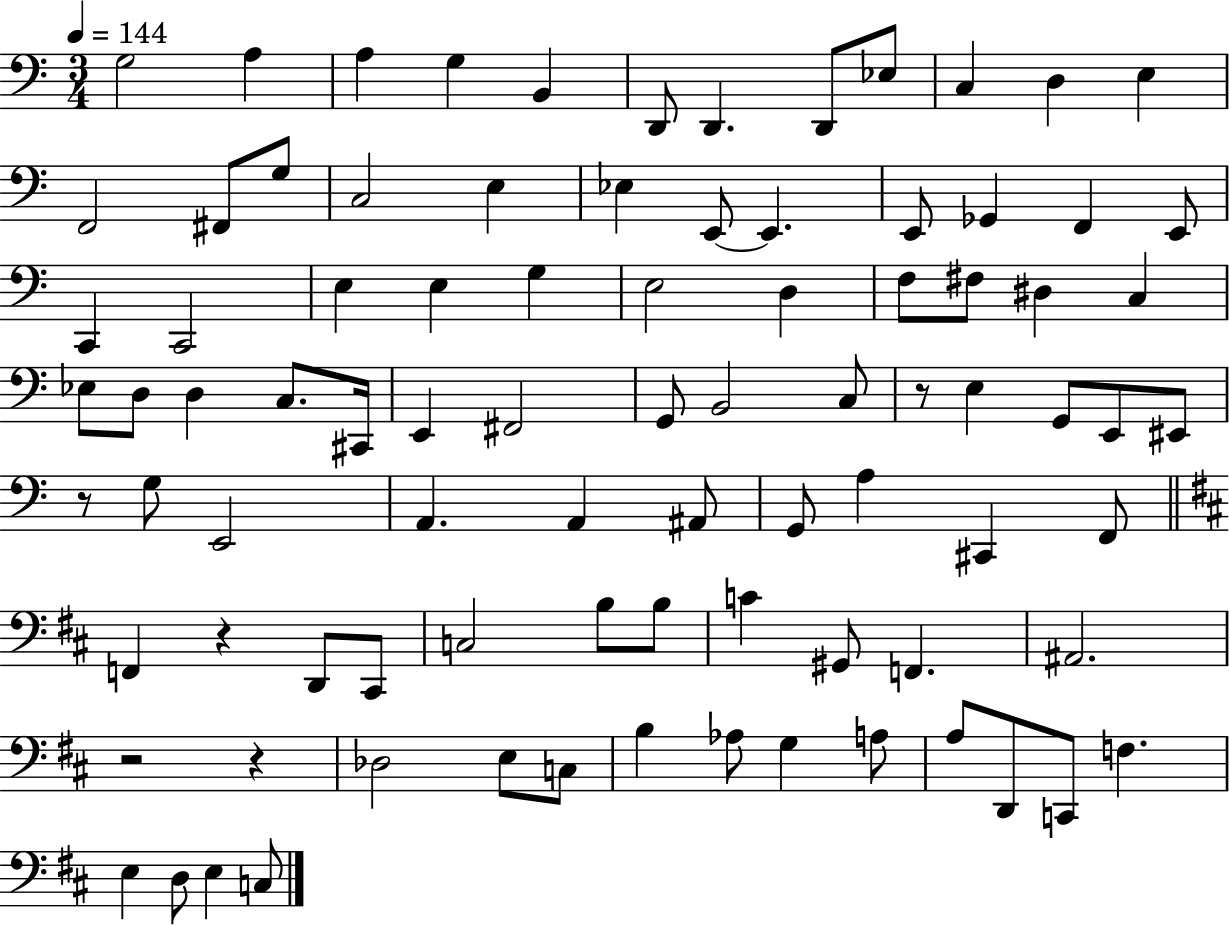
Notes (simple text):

G3/h A3/q A3/q G3/q B2/q D2/e D2/q. D2/e Eb3/e C3/q D3/q E3/q F2/h F#2/e G3/e C3/h E3/q Eb3/q E2/e E2/q. E2/e Gb2/q F2/q E2/e C2/q C2/h E3/q E3/q G3/q E3/h D3/q F3/e F#3/e D#3/q C3/q Eb3/e D3/e D3/q C3/e. C#2/s E2/q F#2/h G2/e B2/h C3/e R/e E3/q G2/e E2/e E#2/e R/e G3/e E2/h A2/q. A2/q A#2/e G2/e A3/q C#2/q F2/e F2/q R/q D2/e C#2/e C3/h B3/e B3/e C4/q G#2/e F2/q. A#2/h. R/h R/q Db3/h E3/e C3/e B3/q Ab3/e G3/q A3/e A3/e D2/e C2/e F3/q. E3/q D3/e E3/q C3/e